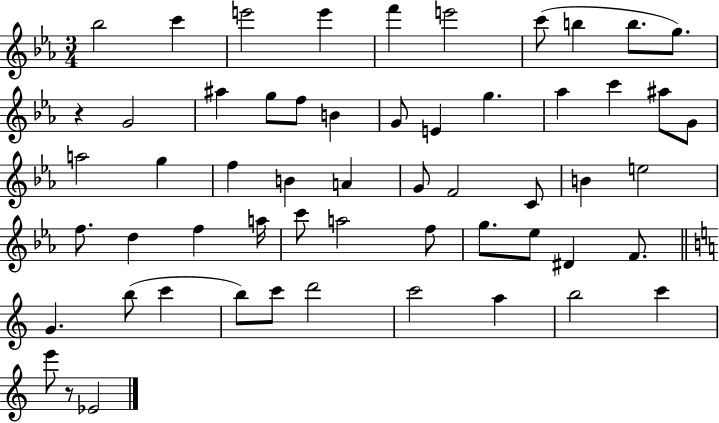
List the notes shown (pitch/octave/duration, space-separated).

Bb5/h C6/q E6/h E6/q F6/q E6/h C6/e B5/q B5/e. G5/e. R/q G4/h A#5/q G5/e F5/e B4/q G4/e E4/q G5/q. Ab5/q C6/q A#5/e G4/e A5/h G5/q F5/q B4/q A4/q G4/e F4/h C4/e B4/q E5/h F5/e. D5/q F5/q A5/s C6/e A5/h F5/e G5/e. Eb5/e D#4/q F4/e. G4/q. B5/e C6/q B5/e C6/e D6/h C6/h A5/q B5/h C6/q E6/e R/e Eb4/h